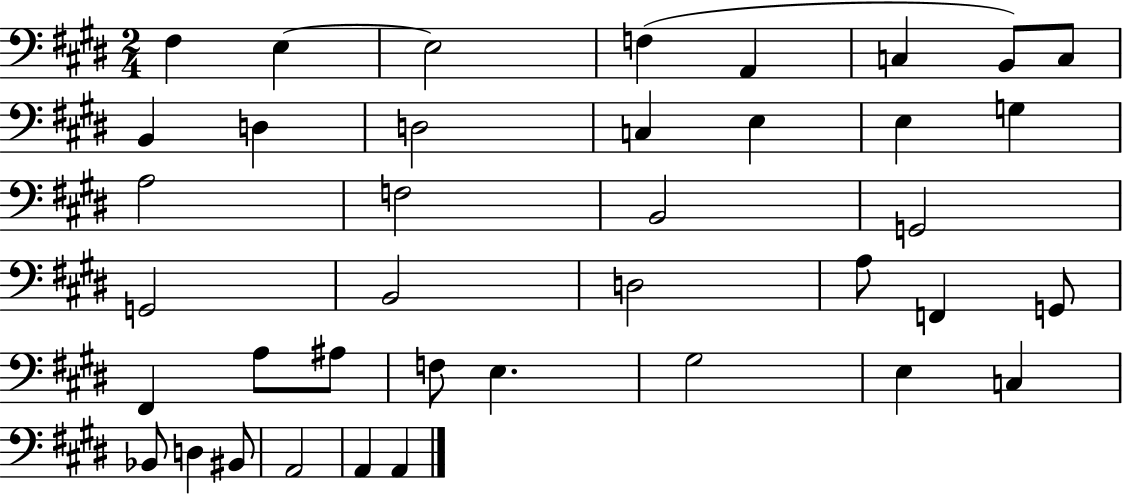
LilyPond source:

{
  \clef bass
  \numericTimeSignature
  \time 2/4
  \key e \major
  fis4 e4~ | e2 | f4( a,4 | c4 b,8) c8 | \break b,4 d4 | d2 | c4 e4 | e4 g4 | \break a2 | f2 | b,2 | g,2 | \break g,2 | b,2 | d2 | a8 f,4 g,8 | \break fis,4 a8 ais8 | f8 e4. | gis2 | e4 c4 | \break bes,8 d4 bis,8 | a,2 | a,4 a,4 | \bar "|."
}